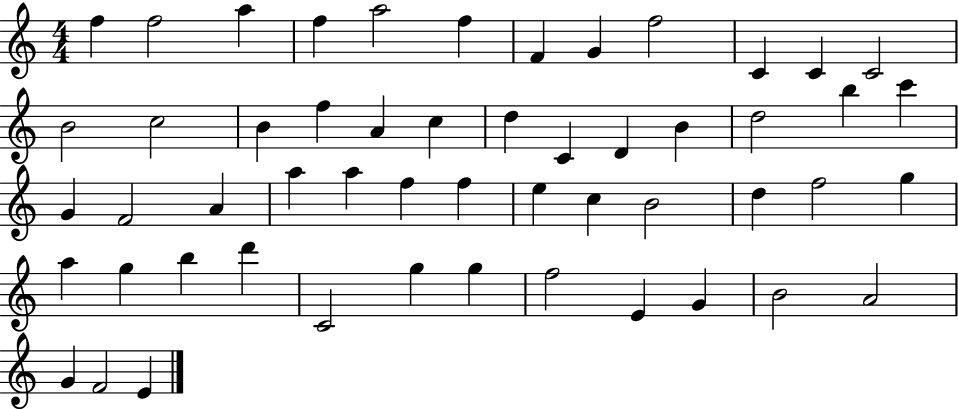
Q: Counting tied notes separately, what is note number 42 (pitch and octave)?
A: D6